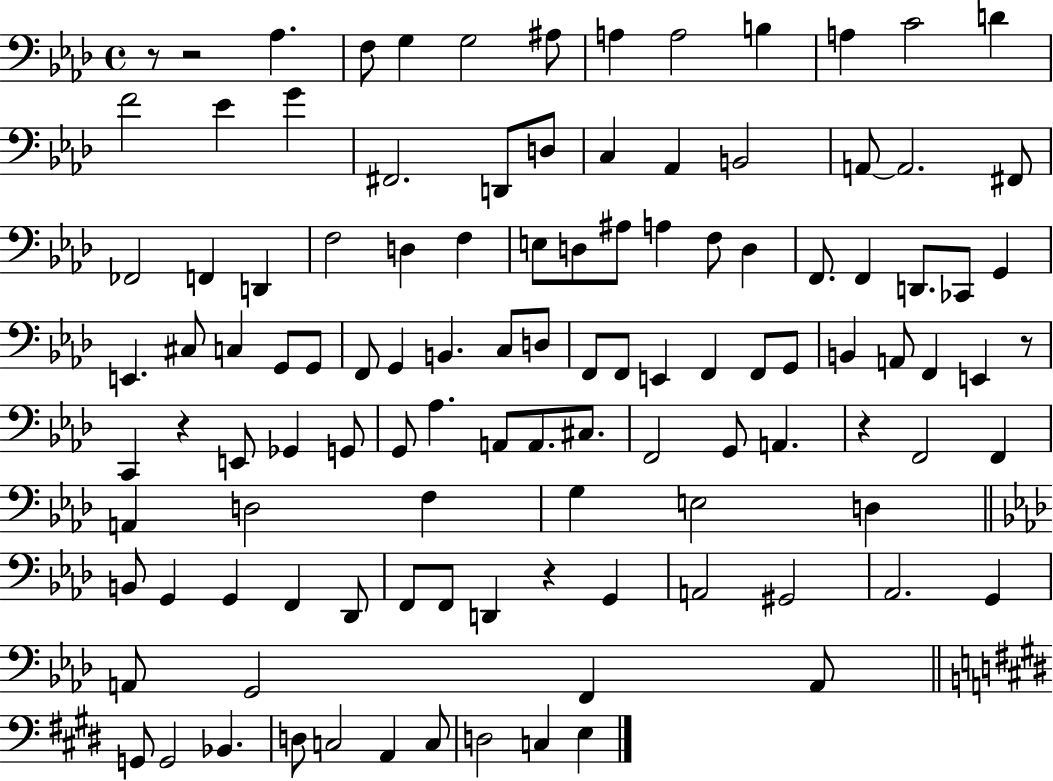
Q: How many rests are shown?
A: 6